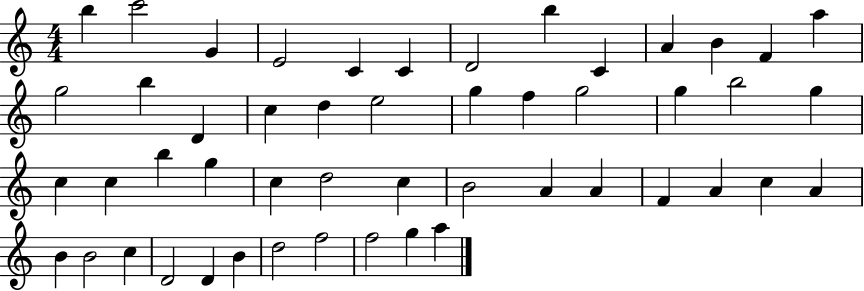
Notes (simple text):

B5/q C6/h G4/q E4/h C4/q C4/q D4/h B5/q C4/q A4/q B4/q F4/q A5/q G5/h B5/q D4/q C5/q D5/q E5/h G5/q F5/q G5/h G5/q B5/h G5/q C5/q C5/q B5/q G5/q C5/q D5/h C5/q B4/h A4/q A4/q F4/q A4/q C5/q A4/q B4/q B4/h C5/q D4/h D4/q B4/q D5/h F5/h F5/h G5/q A5/q